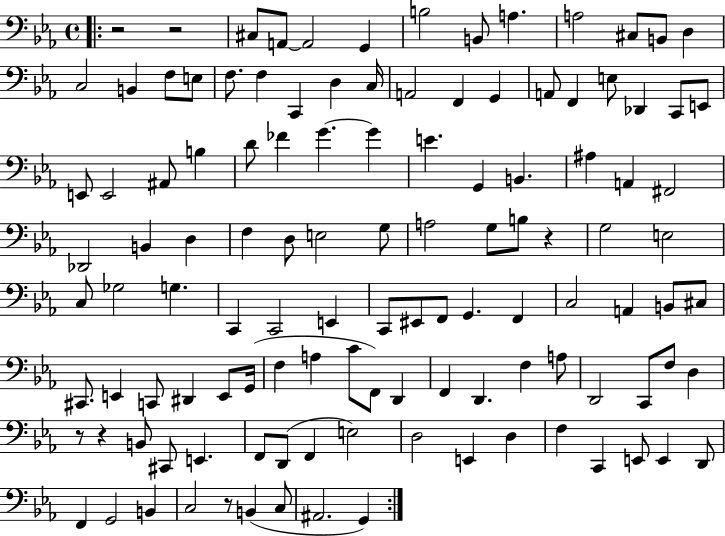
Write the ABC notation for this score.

X:1
T:
M:C
L:1/8
K:Eb clef=bass
|: z4 z4 | ^C, =A,,- =A,,4 G,,2 | =B,4 =B,, =A,3 | =A,4 ^C, =B,, D,2 |
C,4 =B,,2 F, =E, | F,3/2 F,2 C,,2 D,2 C,/2 | =A,,4 F,,2 G,,2 | =A,, F,,2 =E, _D,,2 C,, =E,, |
=E,, =E,,4 ^A,, =B,2 | D _F2 G3- G2 | =E3 G,,2 =B,,3 | ^A,2 =A,,2 ^F,,4 |
_D,,4 =B,,2 =D,2 | F,2 D, =E,4 G, | =A,4 G, =B, z2 | G,4 =E,4 |
C, _G,4 =G,3 | C,,2 C,,4 =E,,2 | C,, ^E,, F,, G,,3 F,,2 | C,4 =A,,2 =B,, ^C, |
^C,,3/2 =E,,2 =C,, ^D,,2 =E,, (G,,/2 | F,2 =A,2 C F,,) D,,2 | F,,2 D,,3 F,2 =A, | D,,4 C,, F, D,2 |
z z2 =B,, ^C,, =E,,3 | F,, (D,, F,,2 =E,4) | D,4 =E,,2 D,2 | F,2 C,,2 =E,, =E,,2 D,, |
F,,2 G,,4 =B,,2 | C,4 z (=B,,2 C, | ^A,,6 G,,2) :|